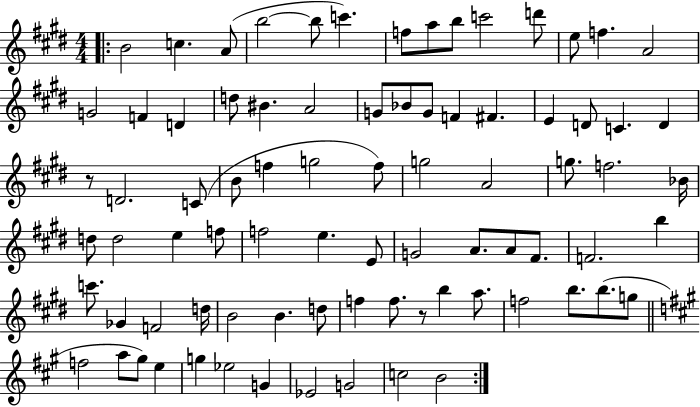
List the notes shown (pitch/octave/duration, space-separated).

B4/h C5/q. A4/e B5/h B5/e C6/q. F5/e A5/e B5/e C6/h D6/e E5/e F5/q. A4/h G4/h F4/q D4/q D5/e B#4/q. A4/h G4/e Bb4/e G4/e F4/q F#4/q. E4/q D4/e C4/q. D4/q R/e D4/h. C4/e B4/e F5/q G5/h F5/e G5/h A4/h G5/e. F5/h. Bb4/s D5/e D5/h E5/q F5/e F5/h E5/q. E4/e G4/h A4/e. A4/e F#4/e. F4/h. B5/q C6/e. Gb4/q F4/h D5/s B4/h B4/q. D5/e F5/q F5/e. R/e B5/q A5/e. F5/h B5/e. B5/e. G5/e F5/h A5/e G#5/e E5/q G5/q Eb5/h G4/q Eb4/h G4/h C5/h B4/h